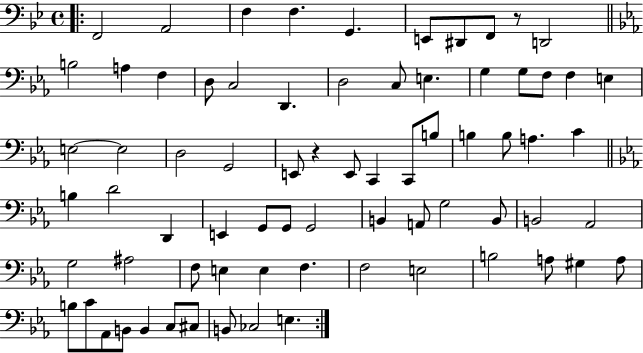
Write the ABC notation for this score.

X:1
T:
M:C
L:1/8
K:Bb clef=bass
|: F,,4 A,,4 | F,2 F,3 G,,3 | =E,, ^D,, F,, z =D,,4 ||
K:Eb clef=bass
=B,4 =A,2 F,2 | D, C,4 D,,3 | D,4 C, =E,3 | G,2 G, F, F,2 =E,2 |
=E,4- =E,4 | D,4 G,,4 | =E,, z2 =E,, C,,2 C,, =B, | =B,2 =B, =A,3 C2 ||
K:Eb clef=bass
=B,2 D4 D,,2 | =E,,2 G,, G,, G,,4 | =B,,2 =A,, G,4 =B,, | =B,,4 A,,4 |
G,4 ^A,4 | F, =E,2 =E,2 F,3 | F,4 =E,4 | =B,4 =A, ^G,2 =A, |
=B, C A,, =B,, =B,,2 C, ^C, | =B,, _C,4 =E,3 :|